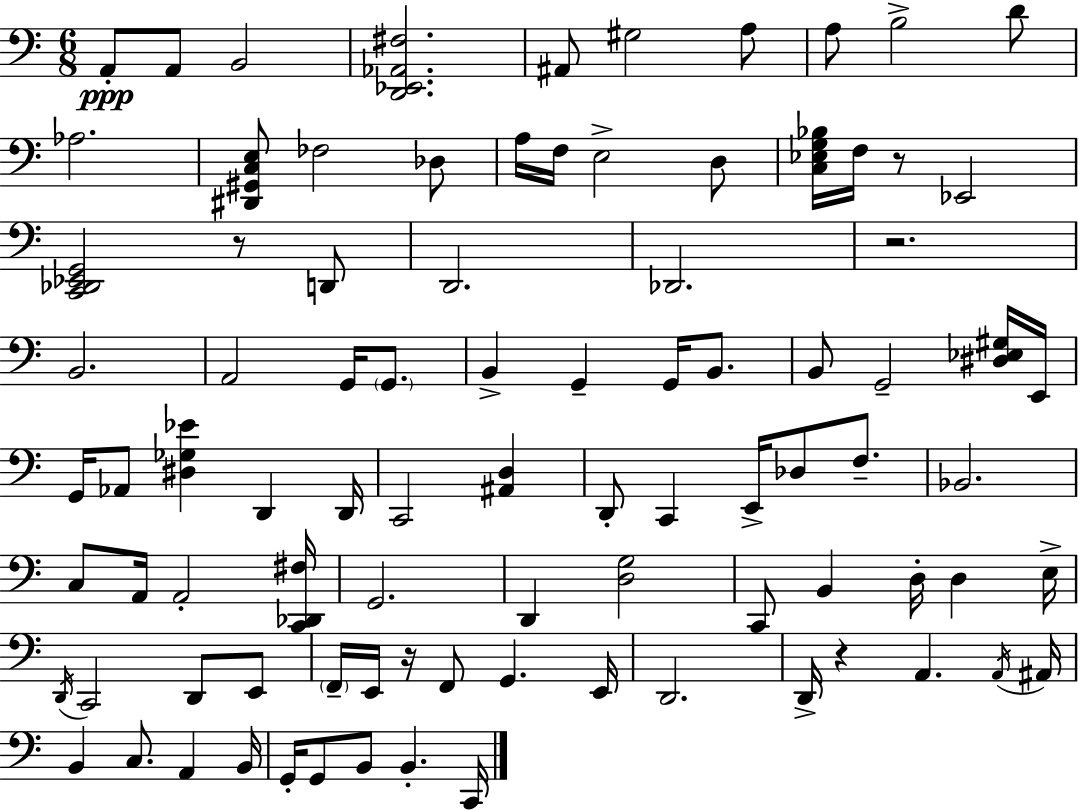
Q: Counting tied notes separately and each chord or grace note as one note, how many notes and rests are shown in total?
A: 90